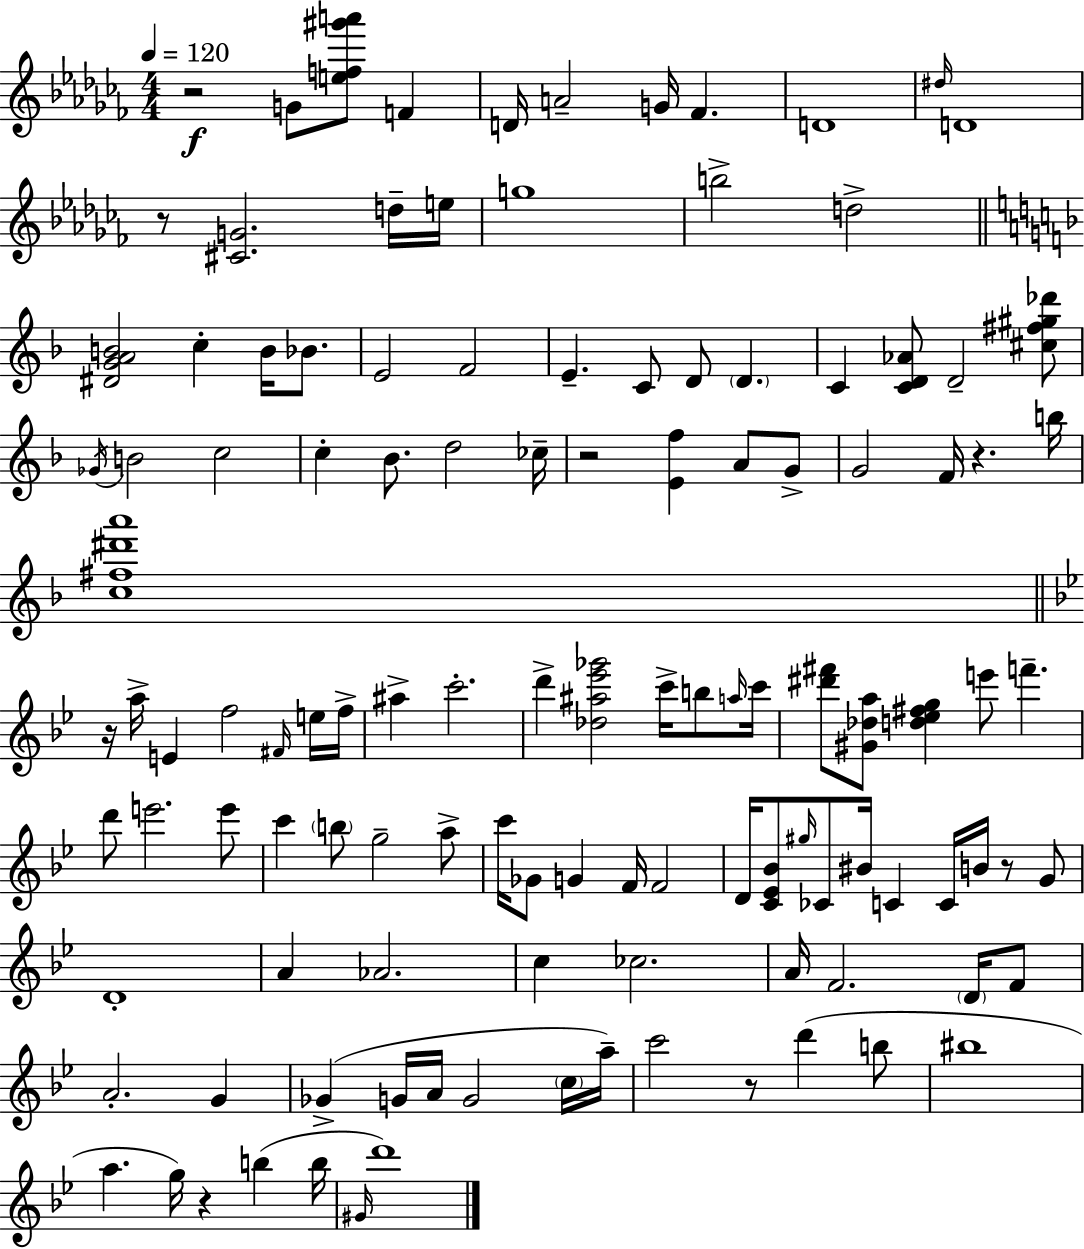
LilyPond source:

{
  \clef treble
  \numericTimeSignature
  \time 4/4
  \key aes \minor
  \tempo 4 = 120
  r2\f g'8 <e'' f'' gis''' a'''>8 f'4 | d'16 a'2-- g'16 fes'4. | d'1 | \grace { dis''16 } d'1 | \break r8 <cis' g'>2. d''16-- e''16 | g''1 | b''2-> d''2-> | \bar "||" \break \key d \minor <dis' g' a' b'>2 c''4-. b'16 bes'8. | e'2 f'2 | e'4.-- c'8 d'8 \parenthesize d'4. | c'4 <c' d' aes'>8 d'2-- <cis'' fis'' gis'' des'''>8 | \break \acciaccatura { ges'16 } b'2 c''2 | c''4-. bes'8. d''2 ces''16-- | r2 <e' f''>4 a'8 g'8-> | g'2 f'16 r4. b''16 | \break <c'' fis'' dis''' a'''>1 | \bar "||" \break \key bes \major r16 a''16-> e'4 f''2 \grace { fis'16 } e''16 f''16-> | ais''4-> c'''2.-. | d'''4-> <des'' ais'' ees''' ges'''>2 c'''16-> b''8 \grace { a''16 } c'''16 | <dis''' fis'''>8 <gis' des'' a''>8 <d'' ees'' fis'' g''>4 e'''8 f'''4.-- | \break d'''8 e'''2. e'''8 | c'''4 \parenthesize b''8 g''2-- a''8-> | c'''16 ges'8 g'4 f'16 f'2 | d'16 <c' ees' bes'>8 \grace { gis''16 } ces'8 bis'16 c'4 c'16 b'16 r8 g'8 | \break d'1-. | a'4 aes'2. | c''4 ces''2. | a'16 f'2. \parenthesize d'16 f'8 | \break a'2.-. g'4 | ges'4->( g'16 a'16 g'2 \parenthesize c''16 a''16--) | c'''2 r8 d'''4( b''8 | bis''1 | \break a''4. g''16) r4 b''4( b''16 | \grace { gis'16 }) d'''1 | \bar "|."
}